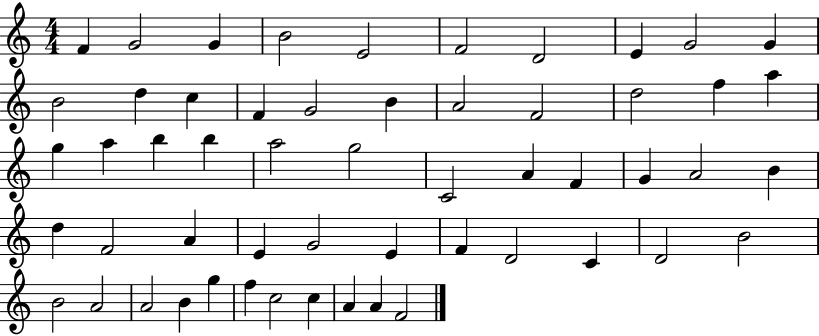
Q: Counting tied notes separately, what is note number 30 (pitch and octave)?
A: F4